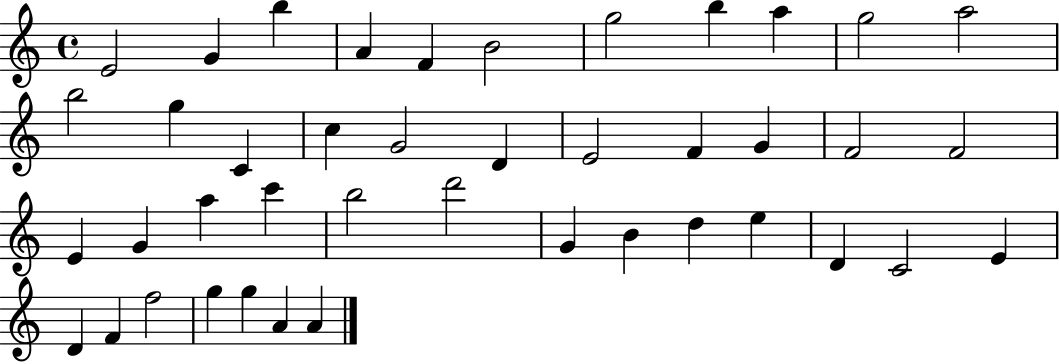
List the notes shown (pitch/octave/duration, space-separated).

E4/h G4/q B5/q A4/q F4/q B4/h G5/h B5/q A5/q G5/h A5/h B5/h G5/q C4/q C5/q G4/h D4/q E4/h F4/q G4/q F4/h F4/h E4/q G4/q A5/q C6/q B5/h D6/h G4/q B4/q D5/q E5/q D4/q C4/h E4/q D4/q F4/q F5/h G5/q G5/q A4/q A4/q